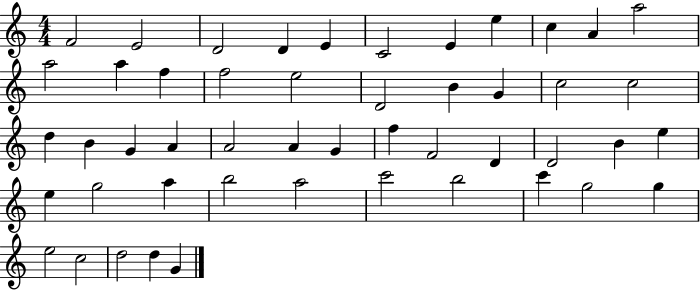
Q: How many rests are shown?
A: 0